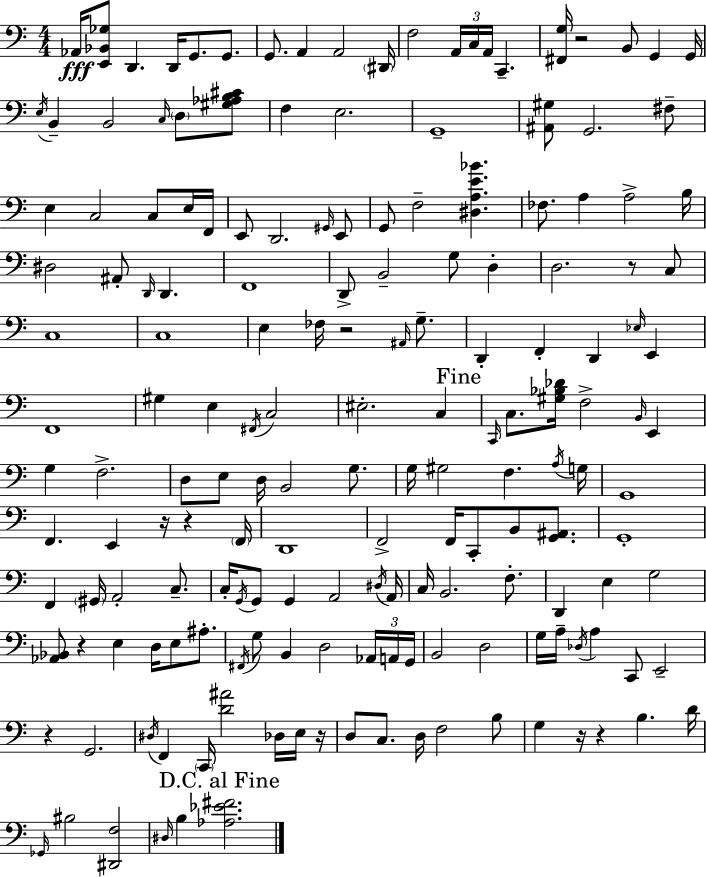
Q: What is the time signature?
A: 4/4